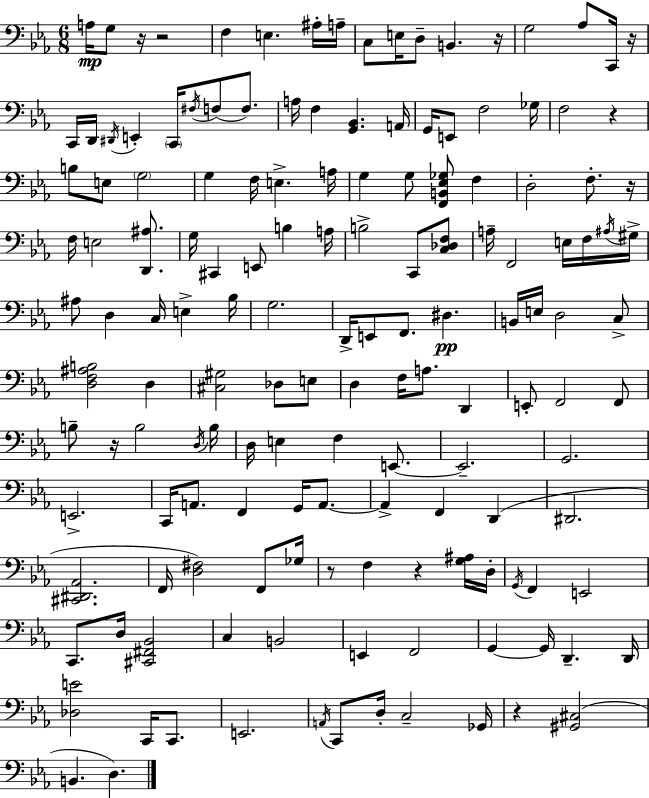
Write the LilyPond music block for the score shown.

{
  \clef bass
  \numericTimeSignature
  \time 6/8
  \key ees \major
  a16\mp g8 r16 r2 | f4 e4. ais16-. a16-- | c8 e16 d8-- b,4. r16 | g2 aes8 c,16 r16 | \break c,16 d,16 \acciaccatura { dis,16 } e,4-. \parenthesize c,16 \acciaccatura { fis16 }( f8 f8.) | a16 f4 <g, bes,>4. a,16 | g,16 e,8 f2 ges16 | f2 r4 | \break b8 e8 \parenthesize g2 | g4 f16 e4.-> a16 | g4 g8 <f, b, ees ges>8 f4 | d2-. f8.-. r16 | \break f16 e2 <d, ais>8. | g16 cis,4 e,8 b4 a16 | b2-> c,8 <c des f>8 | a16-- f,2 e16 f16 \acciaccatura { ais16 } gis16-> | \break ais8 d4 c16 e4-> bes16 | g2. | d,16-> e,8 f,8. dis4.\pp | b,16 e16 d2 c8-> | \break <d f ais b>2 d4 | <cis gis>2 des8 e8 | d4 f16 a8. d,4 | e,8-. f,2 f,8 | \break b8-- r16 b2 \acciaccatura { d16 } b16 | d16 e4 f4 e,8.~ | e,2.-- | g,2. | \break e,2.-> | c,16 a,8. f,4 g,16 a,8.~ | a,4-> f,4 d,4( | dis,2. | \break <cis, dis, aes,>2. | f,16 <d fis>2) f,8 ges16 | r8 f4 r4 <g ais>16 d16-. | \acciaccatura { g,16 } f,4 e,2 | \break c,8. d16 <cis, fis, bes,>2 | c4 b,2 | e,4 f,2 | g,4~ g,16 d,4.-- d,16 | \break <des e'>2 c,16 c,8. | e,2. | \acciaccatura { a,16 } c,8 d16-. c2-- ges,16 | r4 <gis, cis>2( | \break b,4. d4.) | \bar "|."
}